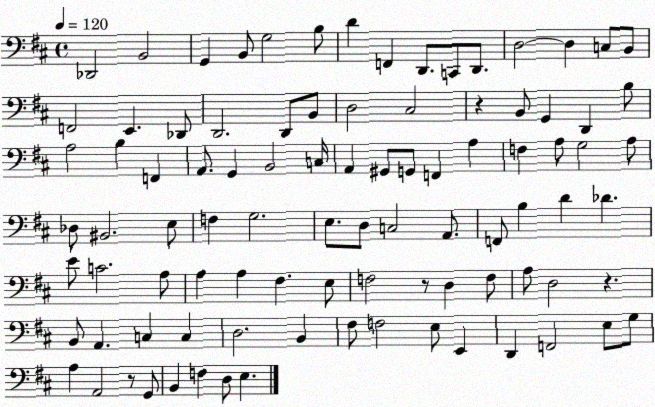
X:1
T:
M:C
L:1/8
Q:1/4=120
K:D clef=bass
_D,,4 B,,4 | G,,2 B,, G,4 B, | D2 =F,,2 D,,3/2 =C,, D,,3/2 | D,4- D,2 =C, B,, |
=F,,4 E,,3 _D,, | D,,6 D,, B,, | D,4 C,4 | z2 B,, G,,2 D,,2 B, |
A,4 B,2 =F,,2 | A,,3/2 G,,2 B,,4 =C,/2 | A,,2 ^G,, =G,, =F,,2 A,2 | =F,2 A, G,4 A, |
_D, ^B,,6 E, | =F,2 G,6 | E,3/2 D, =C,4 A,,3/2 | =F,, B,2 D2 _D3 |
E =C6 A, | A,2 A,2 F,3 E, | =F,4 z D,2 =F, | A, D,4 z3 |
B,, A,,3 =C,2 =C,2 | D,6 B,,2 | F, =F,4 E, E,,2 | D,,2 =F,,4 E, G, |
A,2 A,,4 z G,, | B,,2 =F,2 D, E,3 |]